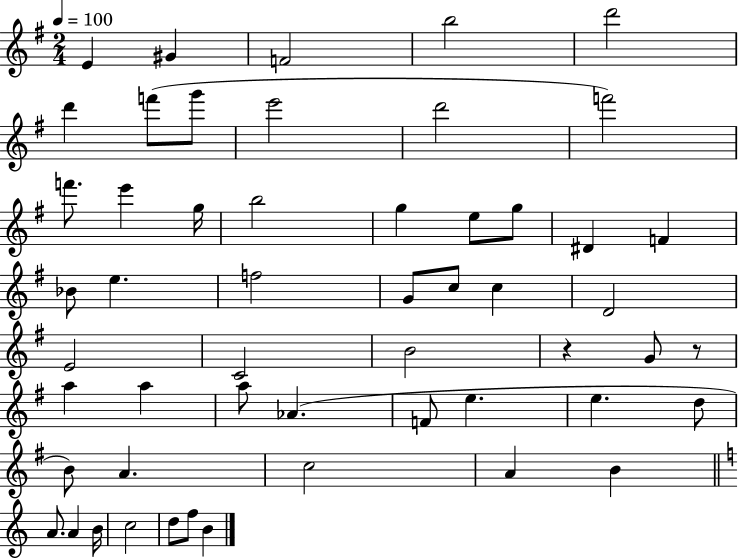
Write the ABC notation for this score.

X:1
T:
M:2/4
L:1/8
Q:1/4=100
K:G
E2 ^G2 | =F4 | b4 | d'4 |
d'2 (=f' g' | e'4 | d'4 | =f'4) |
=f'3/2 e'2 g/2 | b4 | g2 e g | ^D2 =F2 |
_B e3 | =f4 | G c c2 | D4 |
E4 | C4 | B4 | z2 G z |
a2 a2 | a (_A3 | =F e3 | e3 d |
B) A3 | c4 | A2 B2 ||
K:Am
A3/2 A2 B/2 | c4 | d f B2 |]